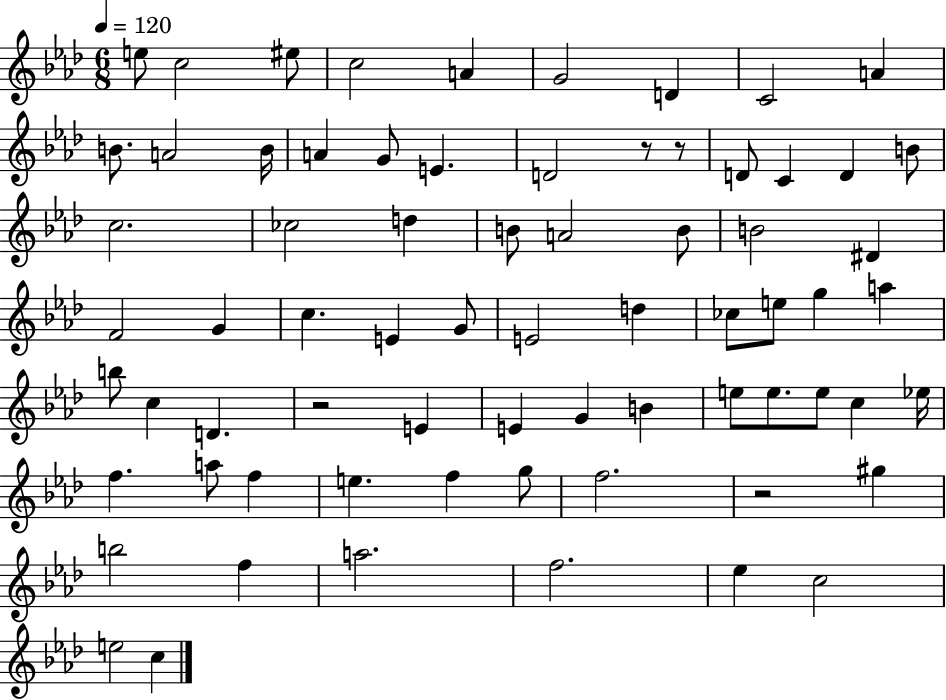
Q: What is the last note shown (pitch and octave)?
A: C5